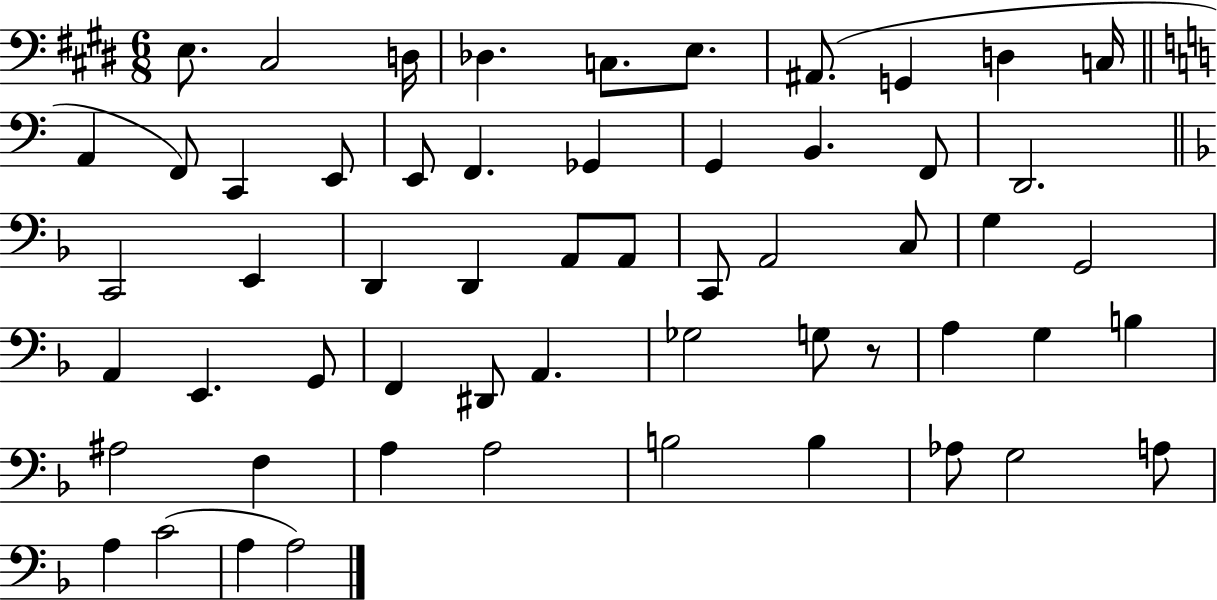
{
  \clef bass
  \numericTimeSignature
  \time 6/8
  \key e \major
  e8. cis2 d16 | des4. c8. e8. | ais,8.( g,4 d4 c16 | \bar "||" \break \key c \major a,4 f,8) c,4 e,8 | e,8 f,4. ges,4 | g,4 b,4. f,8 | d,2. | \break \bar "||" \break \key f \major c,2 e,4 | d,4 d,4 a,8 a,8 | c,8 a,2 c8 | g4 g,2 | \break a,4 e,4. g,8 | f,4 dis,8 a,4. | ges2 g8 r8 | a4 g4 b4 | \break ais2 f4 | a4 a2 | b2 b4 | aes8 g2 a8 | \break a4 c'2( | a4 a2) | \bar "|."
}